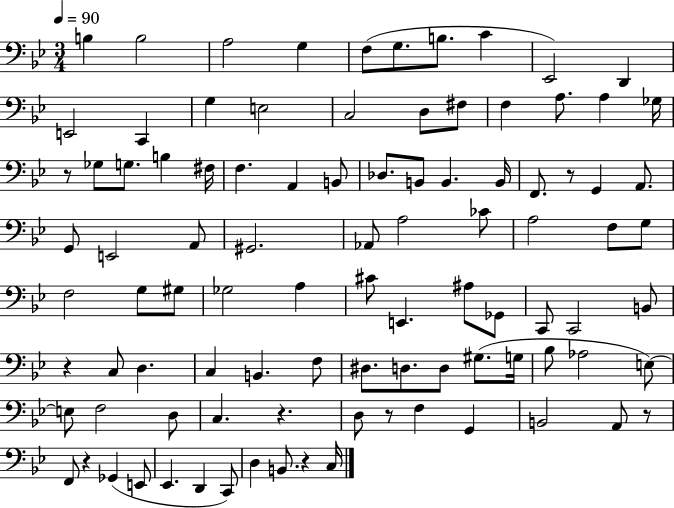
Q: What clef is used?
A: bass